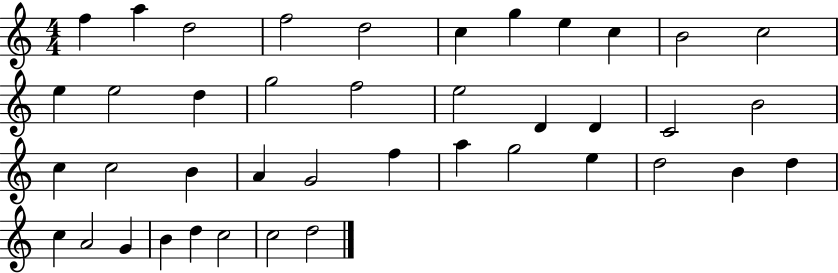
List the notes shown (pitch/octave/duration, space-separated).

F5/q A5/q D5/h F5/h D5/h C5/q G5/q E5/q C5/q B4/h C5/h E5/q E5/h D5/q G5/h F5/h E5/h D4/q D4/q C4/h B4/h C5/q C5/h B4/q A4/q G4/h F5/q A5/q G5/h E5/q D5/h B4/q D5/q C5/q A4/h G4/q B4/q D5/q C5/h C5/h D5/h